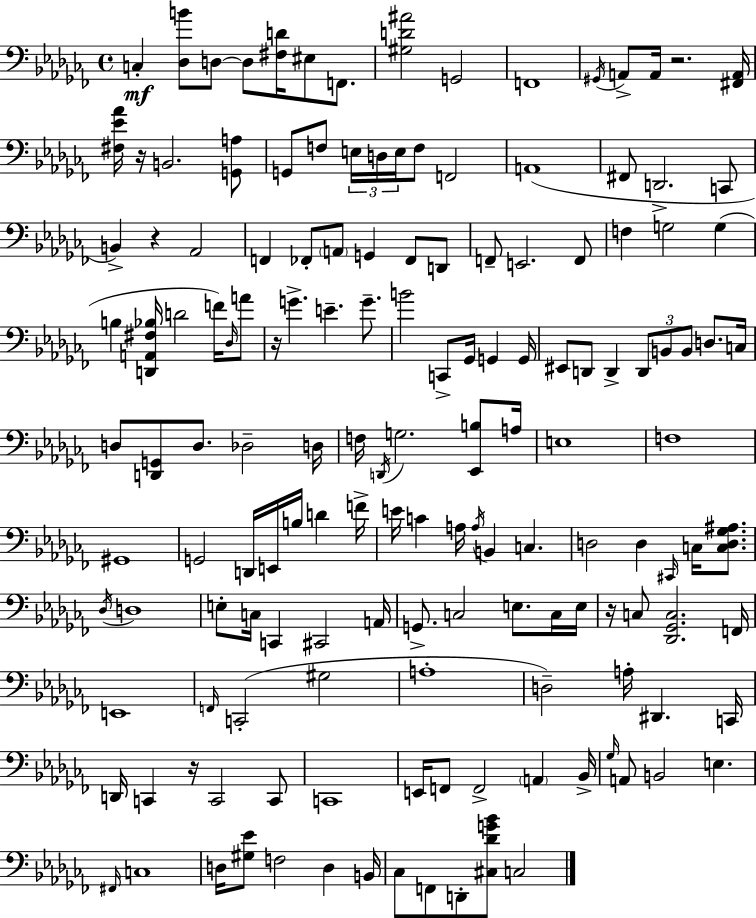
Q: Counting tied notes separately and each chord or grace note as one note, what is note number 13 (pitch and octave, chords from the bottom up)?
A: A2